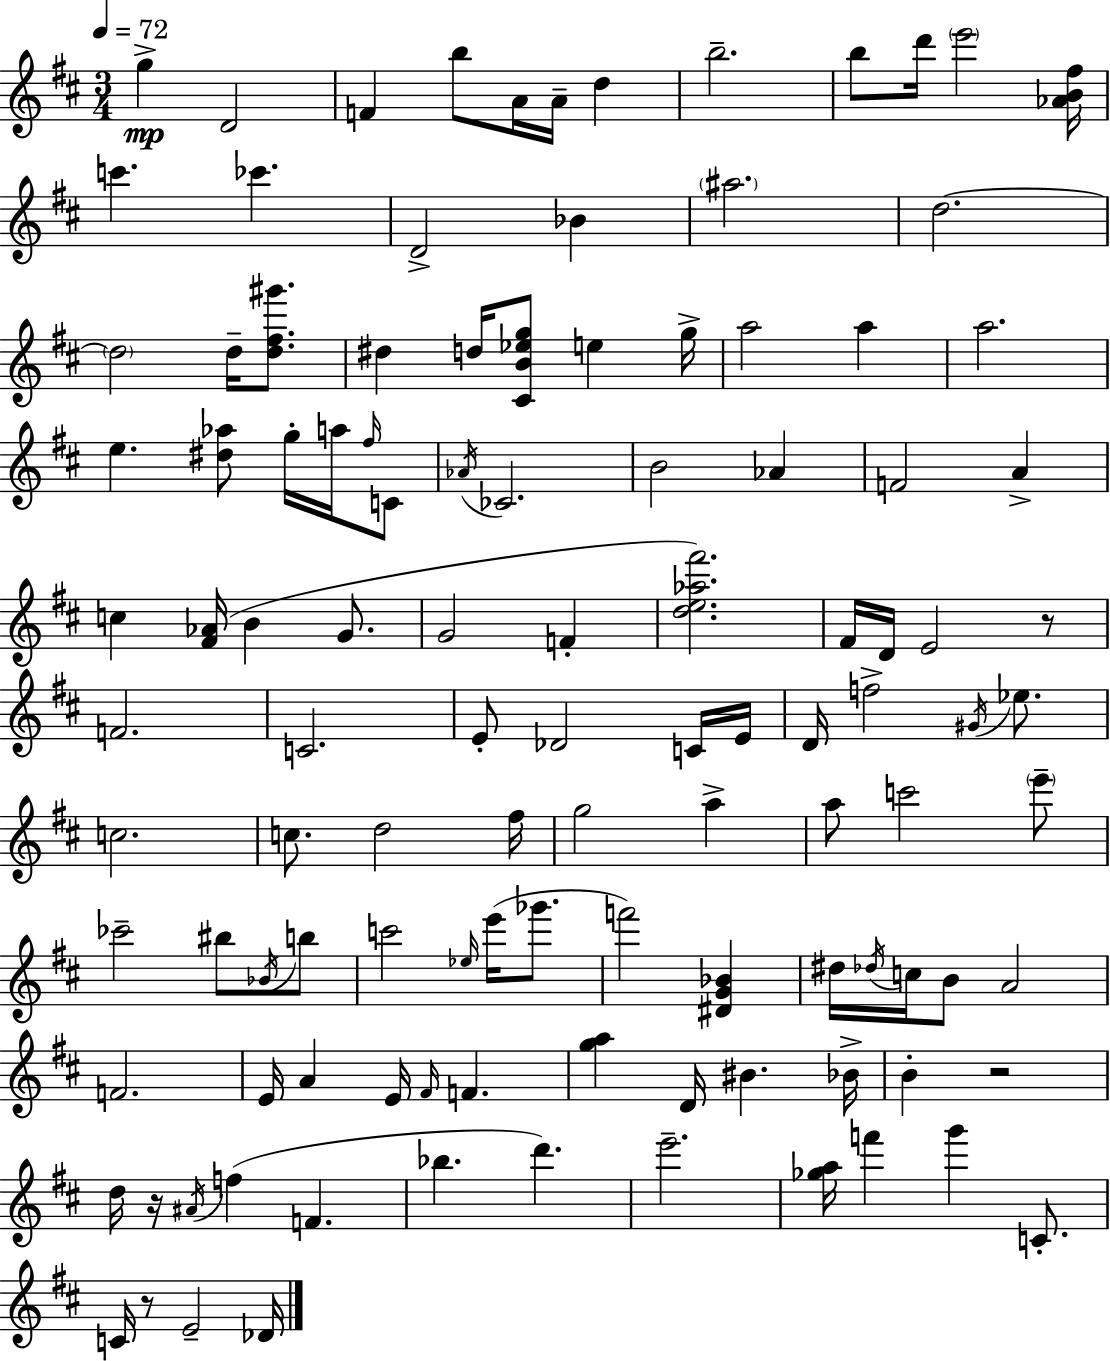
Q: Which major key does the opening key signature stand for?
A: D major